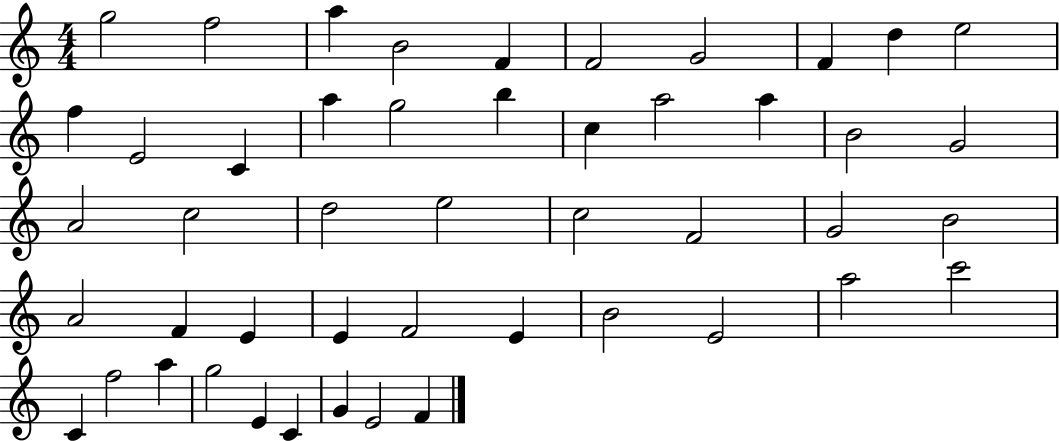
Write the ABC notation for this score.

X:1
T:
M:4/4
L:1/8
K:C
g4 f4 | a2 B4 F2 | F4 G4 | F2 d2 e4 |
f2 E4 C2 | a2 g4 b2 | c2 a4 a2 | B4 G4 |
A4 c4 | d4 e4 | c4 F4 | G4 B4 |
A4 F2 E2 | E2 F4 E2 | B4 E4 | a4 c'4 |
C2 f4 a2 | g4 E2 C2 | G2 E4 F2 |]